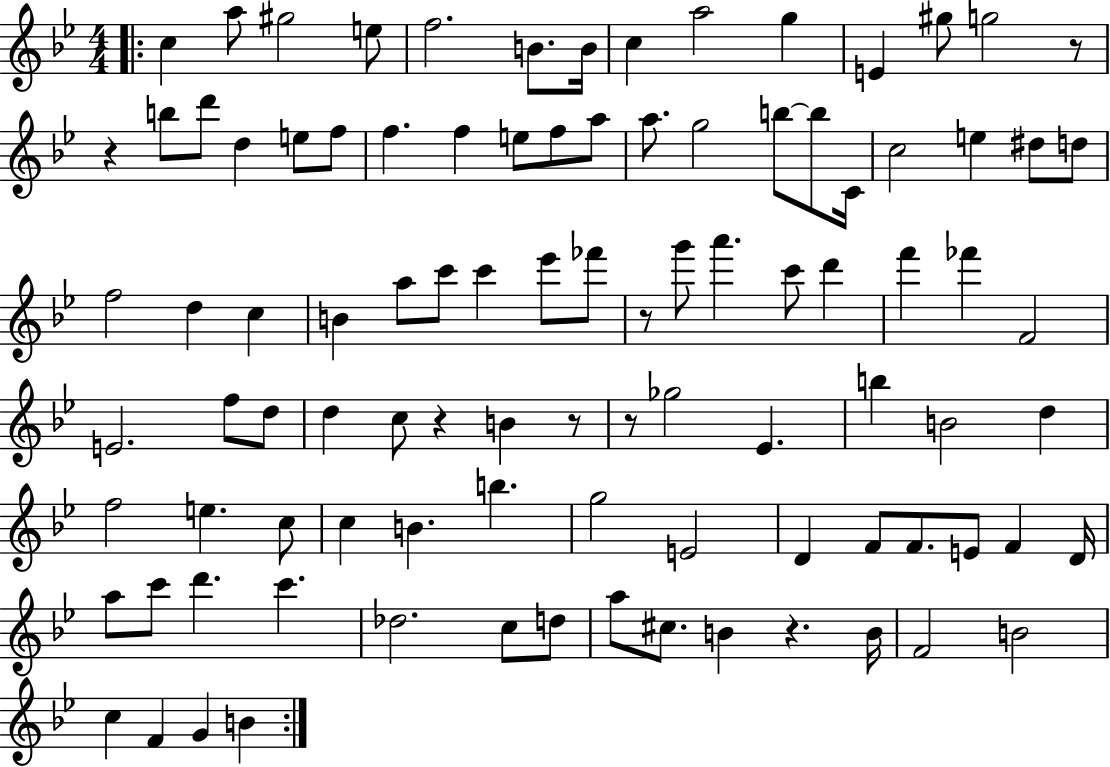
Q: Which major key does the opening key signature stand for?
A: Bb major